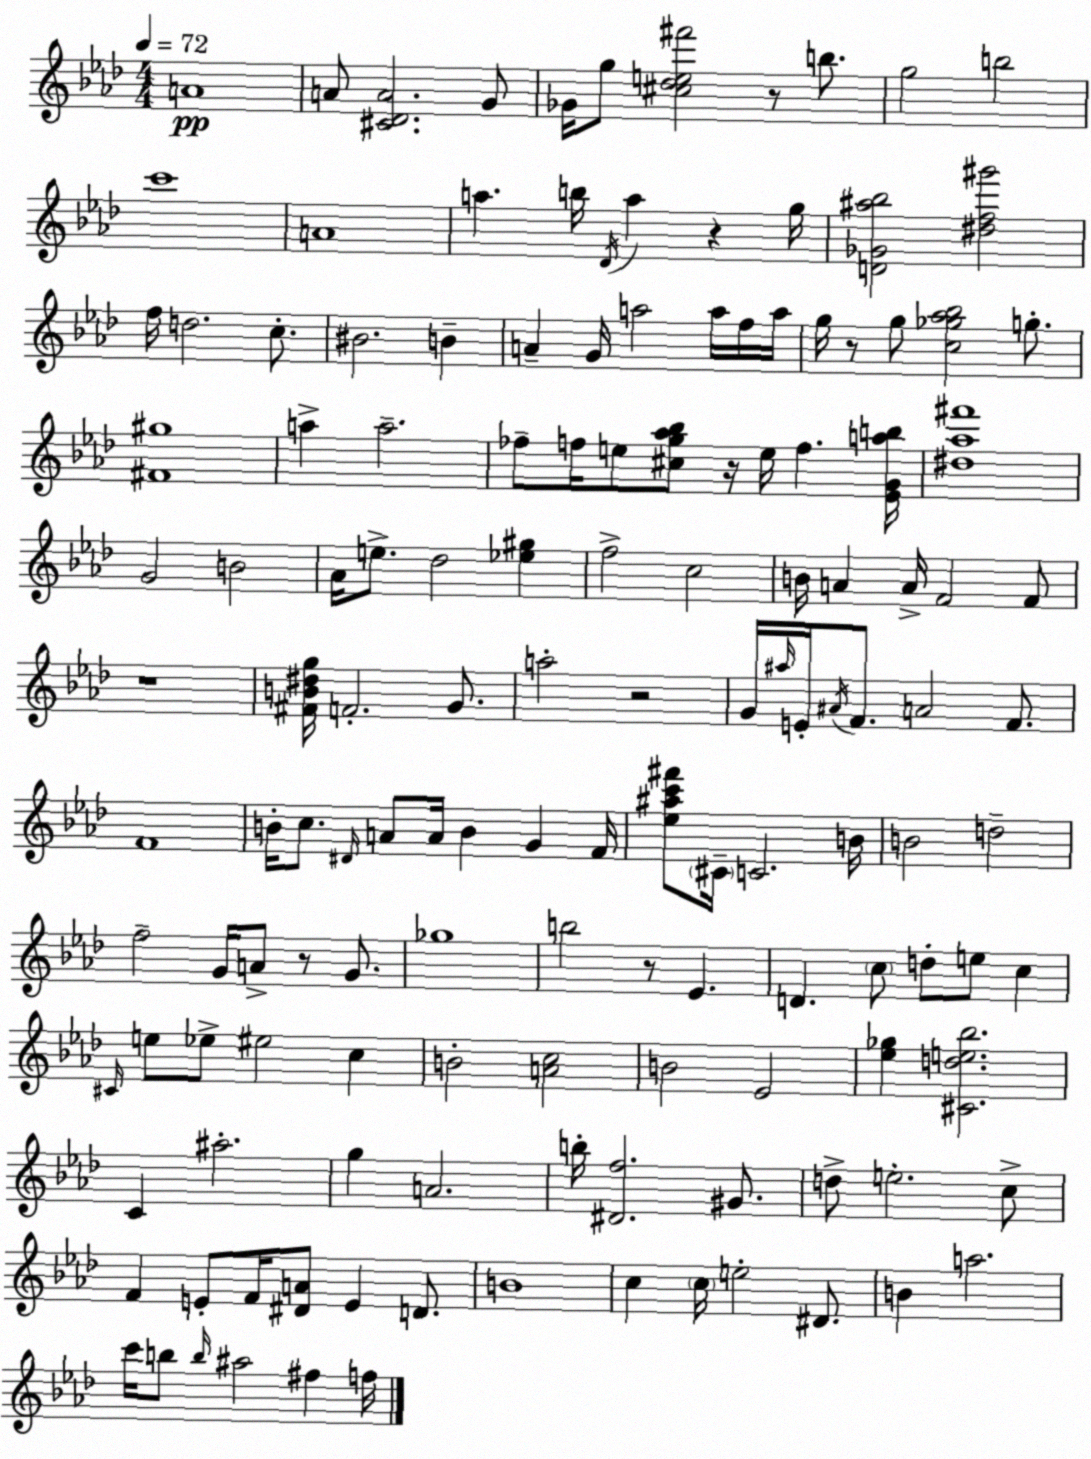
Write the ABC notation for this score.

X:1
T:
M:4/4
L:1/8
Q:1/4=72
K:Ab
!pp!=A8 | =A [^CD=A]6 G | _G/2 =g [^cd=e^f']4 z =b3/2 | g4 =b4 |
c'8 | =A8 | =a3 =b/2 {/D/2} =a2 z2 g/2 | [=D_G^ab]4 [^df^g']4 |
f/2 =d6 .c3/2 | ^B6 !tenuto!=B2 | !tenuto!=A2 G/2 =a4 =a/2 f/2 =a/2 | g/2 z g [c_gab]4 .=g3/2 |
[^F^g]8 | !accent!=a2 !tenuto!=a6 | !tenuto!_f =f/2 =e [^cgab] z/2 =e/2 =f3 [_EG=a=b]/2 | [^da^f']8 |
G4 =B4 | A/2 !accent!=e3/2 d4 [_e^g]2 | !accent!f4 c4 | =B/2 =A2 !accent!=A/2 F4 F |
z8 | [^F=B^dg]/2 .=F6 G3/2 | .=a4 z4 | G/2 {^a/2} .=E/2 {/^A/2} F3/2 =A4 F3/2 |
F8 | .=B/2 c3/2 {^D/2} =A =A/2 =B2 G2 F/2 | [e^ac'^f'] !tenuto!^C/2 =C6 =B/2 | =B4 !tenuto!=d4 |
!tenuto!f4 G/2 !accent!=A z G3/2 | _g8 | =b4 z E3 | =D3 c .=d =e c2 |
{^C/2} =e !accent!_e ^e4 =c2 | .=B4 [=Ac]4 | =B4 E4 | [e_g]2 [^C=d=eb]6 |
C2 .^a6 | g2 =A6 | .=b/2 [^Df]6 ^G3/2 | !accent!=d .=e6 !accent!c |
F2 .=E F/2 [^D=A] =E2 =D3/2 | =B8 | c2 c/2 .=e4 ^D3/2 | =B2 =a6 |
c'/2 =b {=b/2} ^a4 ^f2 =f/2 |]